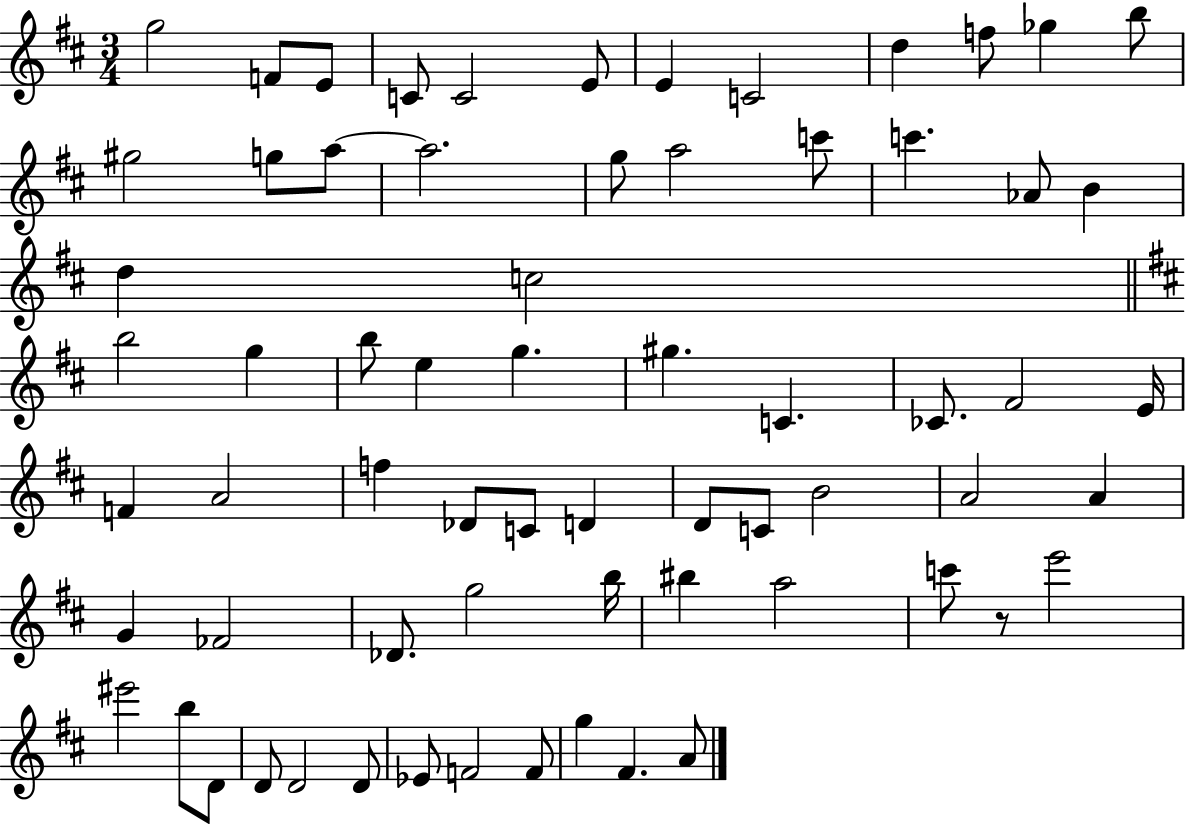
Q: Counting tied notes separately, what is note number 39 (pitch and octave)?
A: C4